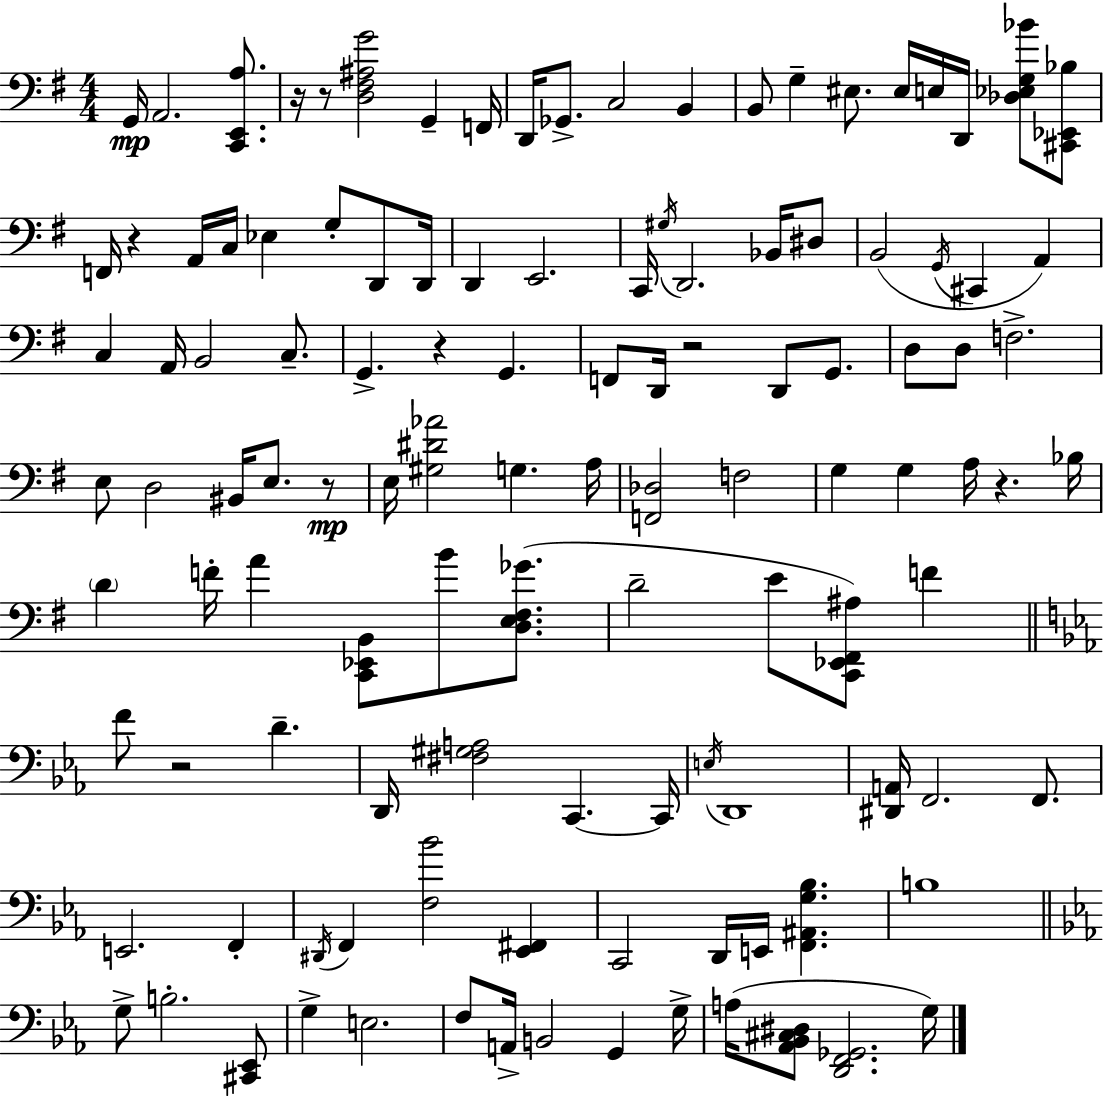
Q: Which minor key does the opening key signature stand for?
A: E minor